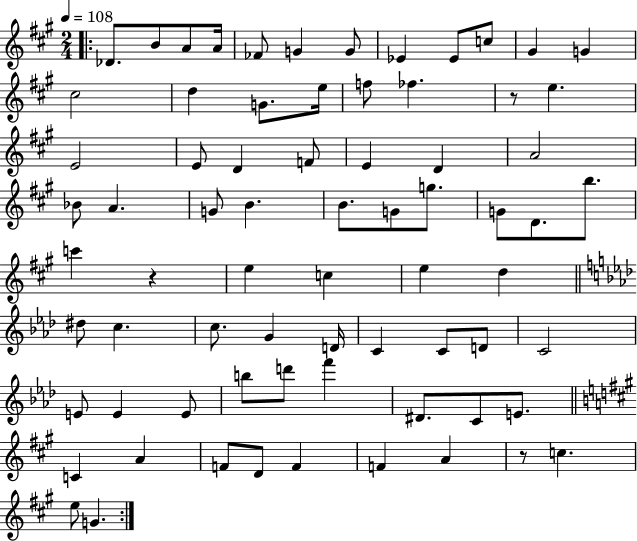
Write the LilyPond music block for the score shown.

{
  \clef treble
  \numericTimeSignature
  \time 2/4
  \key a \major
  \tempo 4 = 108
  \repeat volta 2 { \bar ".|:" des'8. b'8 a'8 a'16 | fes'8 g'4 g'8 | ees'4 ees'8 c''8 | gis'4 g'4 | \break cis''2 | d''4 g'8. e''16 | f''8 fes''4. | r8 e''4. | \break e'2 | e'8 d'4 f'8 | e'4 d'4 | a'2 | \break bes'8 a'4. | g'8 b'4. | b'8. g'8 g''8. | g'8 d'8. b''8. | \break c'''4 r4 | e''4 c''4 | e''4 d''4 | \bar "||" \break \key f \minor dis''8 c''4. | c''8. g'4 d'16 | c'4 c'8 d'8 | c'2 | \break e'8 e'4 e'8 | b''8 d'''8 f'''4 | dis'8. c'8 e'8. | \bar "||" \break \key a \major c'4 a'4 | f'8 d'8 f'4 | f'4 a'4 | r8 c''4. | \break e''8 g'4. | }
}